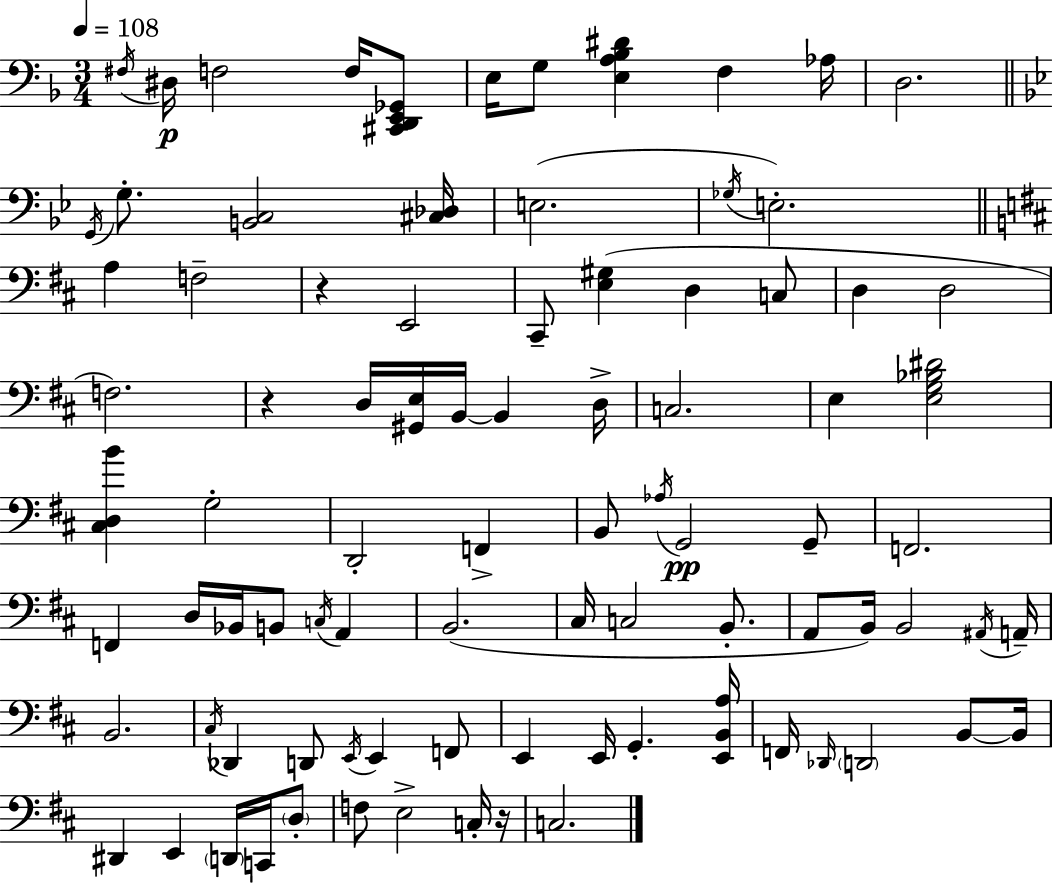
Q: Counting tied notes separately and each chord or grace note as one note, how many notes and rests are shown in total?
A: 88